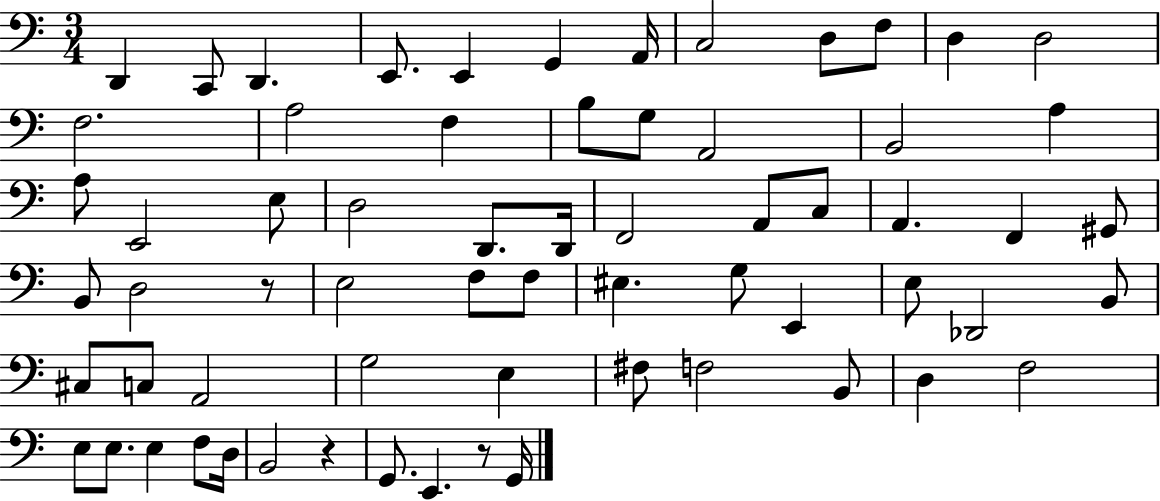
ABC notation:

X:1
T:
M:3/4
L:1/8
K:C clef=bass
D,,2 C,, D,,3 | E,,3/2 E,,2 G,,2 A,,/2 | C,4 D, F, | D,2 D,4 |
F,6 | A,4 F,2 | B, G, A,,4 | B,,4 A,2 |
A, E,,4 E, | D,4 D,,3/2 D,,/2 | F,,4 A,, C, | A,,3 F,,2 ^G,, |
B,, D,4 z | E,4 F, F, | ^E,3 G, =E,,2 | E, _D,,4 B,, |
^C, =C, A,,4 | G,4 E,2 | ^F, =F,4 B,, | D,2 F,4 |
E, E,3/2 E,2 F, D,/2 | B,,4 z2 | G,,3/2 E,,3 z G,,/2 |]